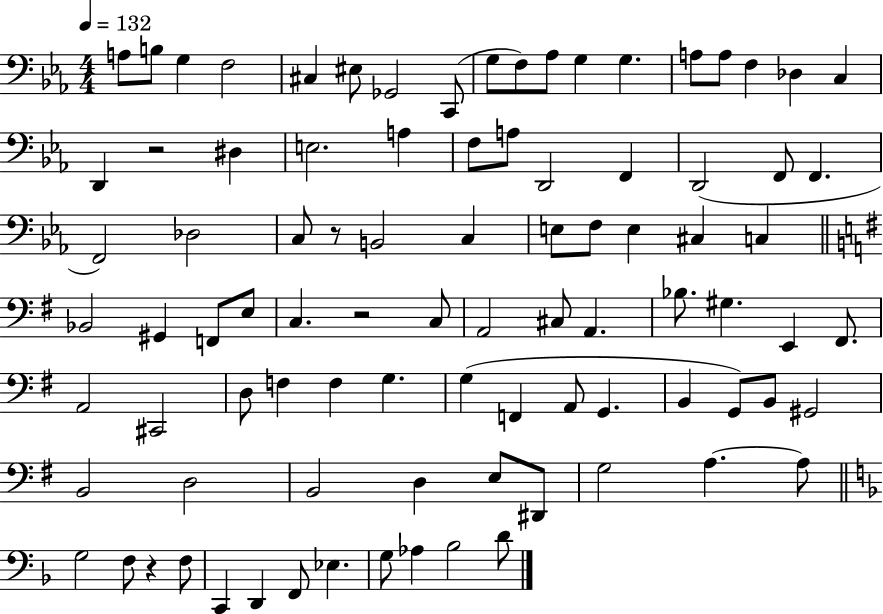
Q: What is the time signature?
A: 4/4